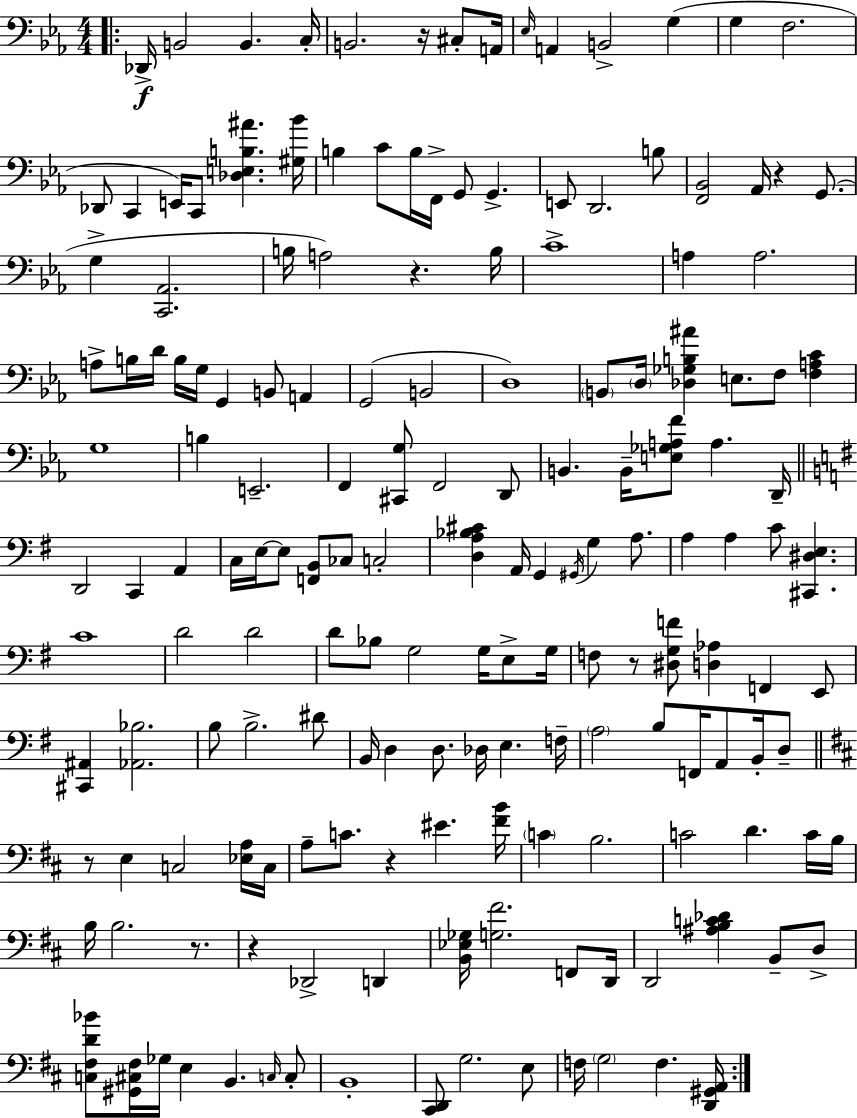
Db2/s B2/h B2/q. C3/s B2/h. R/s C#3/e A2/s {Eb3/s} A2/q B2/h G3/q G3/q F3/h. Db2/e C2/q E2/s C2/e [Db3,E3,B3,A#4]/q. [G#3,Bb4]/s B3/q C4/e B3/s F2/s G2/e G2/q. E2/e D2/h. B3/e [F2,Bb2]/h Ab2/s R/q G2/e. G3/q [C2,Ab2]/h. B3/s A3/h R/q. B3/s C4/w A3/q A3/h. A3/e B3/s D4/s B3/s G3/s G2/q B2/e A2/q G2/h B2/h D3/w B2/e D3/s [Db3,Gb3,B3,A#4]/q E3/e. F3/e [F3,A3,C4]/q G3/w B3/q E2/h. F2/q [C#2,G3]/e F2/h D2/e B2/q. B2/s [E3,Gb3,A3,F4]/e A3/q. D2/s D2/h C2/q A2/q C3/s E3/s E3/e [F2,B2]/e Cb3/e C3/h [D3,A3,Bb3,C#4]/q A2/s G2/q {G#2/s} G3/q A3/e. A3/q A3/q C4/e [C#2,D#3,E3]/q. C4/w D4/h D4/h D4/e Bb3/e G3/h G3/s E3/e G3/s F3/e R/e [D#3,G3,F4]/e [D3,Ab3]/q F2/q E2/e [C#2,A#2]/q [Ab2,Bb3]/h. B3/e B3/h. D#4/e B2/s D3/q D3/e. Db3/s E3/q. F3/s A3/h B3/e F2/s A2/e B2/s D3/e R/e E3/q C3/h [Eb3,A3]/s C3/s A3/e C4/e. R/q E#4/q. [F#4,B4]/s C4/q B3/h. C4/h D4/q. C4/s B3/s B3/s B3/h. R/e. R/q Db2/h D2/q [B2,Eb3,Gb3]/s [G3,F#4]/h. F2/e D2/s D2/h [A#3,B3,C4,Db4]/q B2/e D3/e [C3,F#3,D4,Bb4]/e [G#2,C#3,F#3]/s Gb3/s E3/q B2/q. {C3/s} C3/e B2/w [C#2,D2]/e G3/h. E3/e F3/s G3/h F3/q. [D2,G#2,A2]/s